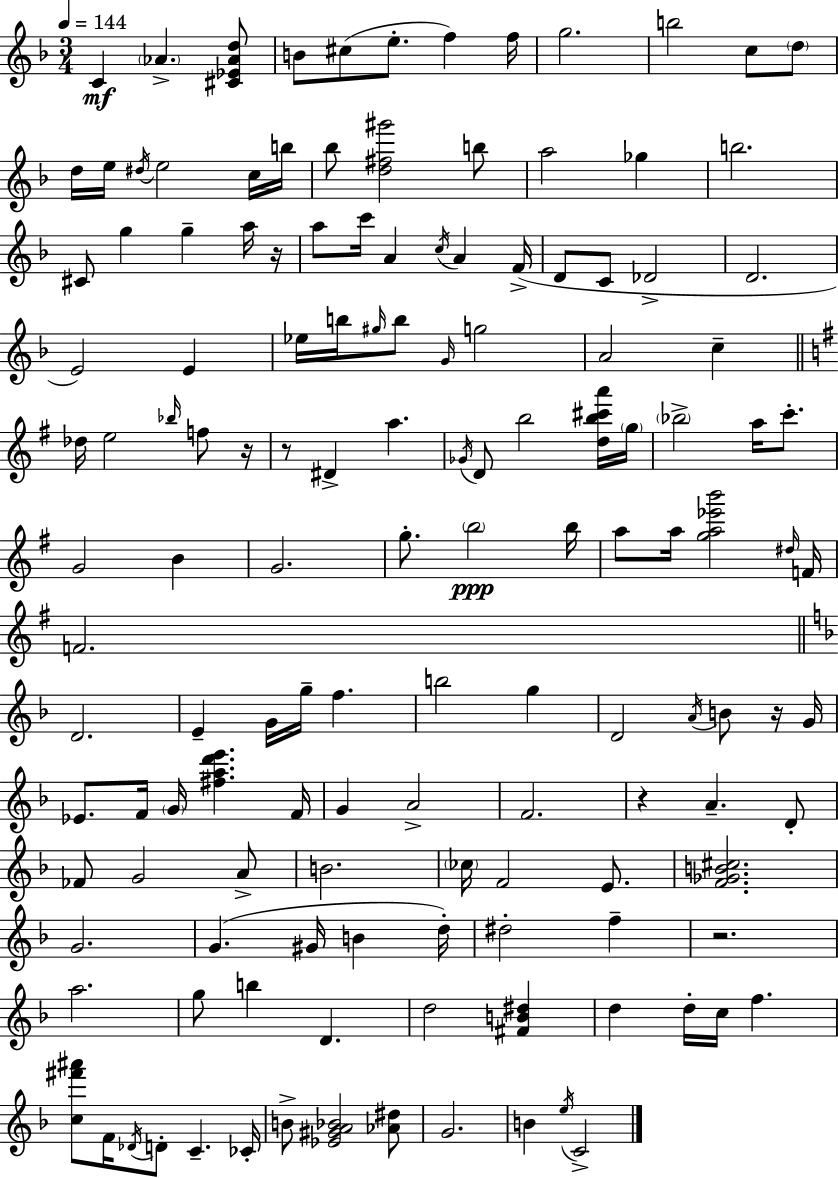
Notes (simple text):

C4/q Ab4/q. [C#4,Eb4,Ab4,D5]/e B4/e C#5/e E5/e. F5/q F5/s G5/h. B5/h C5/e D5/e D5/s E5/s {D#5/s} E5/h C5/s B5/s Bb5/e [D5,F#5,G#6]/h B5/e A5/h Gb5/q B5/h. C#4/e G5/q G5/q A5/s R/s A5/e C6/s A4/q {C5/s} A4/q F4/s D4/e C4/e Db4/h D4/h. E4/h E4/q Eb5/s B5/s {G#5/s} B5/e {G4/s} G5/h A4/h C5/q Db5/s E5/h {Bb5/s} F5/e R/s R/e D#4/q A5/q. {Gb4/s} D4/e B5/h [D5,B5,C#6,A6]/s G5/s Bb5/h A5/s C6/e. G4/h B4/q G4/h. G5/e. B5/h B5/s A5/e A5/s [G5,A5,Eb6,B6]/h {D#5/s} F4/s F4/h. D4/h. E4/q G4/s G5/s F5/q. B5/h G5/q D4/h {A4/s} B4/e R/s G4/s Eb4/e. F4/s G4/s [F#5,A5,D6,E6]/q. F4/s G4/q A4/h F4/h. R/q A4/q. D4/e Fb4/e G4/h A4/e B4/h. Cb5/s F4/h E4/e. [F4,Gb4,B4,C#5]/h. G4/h. G4/q. G#4/s B4/q D5/s D#5/h F5/q R/h. A5/h. G5/e B5/q D4/q. D5/h [F#4,B4,D#5]/q D5/q D5/s C5/s F5/q. [C5,F#6,A#6]/e F4/s {Db4/s} D4/e C4/q. Cb4/s B4/e [Eb4,G#4,A4,Bb4]/h [Ab4,D#5]/e G4/h. B4/q {E5/s} C4/h